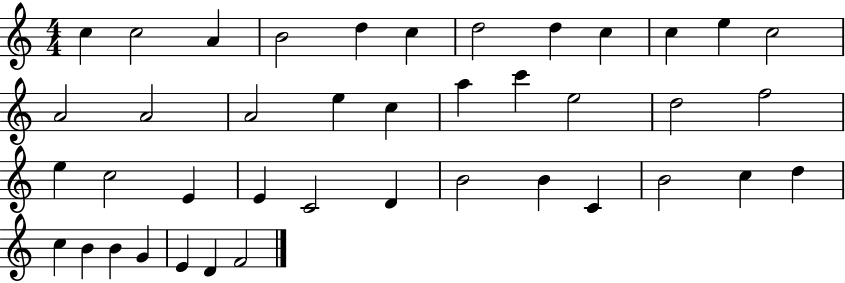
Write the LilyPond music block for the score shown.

{
  \clef treble
  \numericTimeSignature
  \time 4/4
  \key c \major
  c''4 c''2 a'4 | b'2 d''4 c''4 | d''2 d''4 c''4 | c''4 e''4 c''2 | \break a'2 a'2 | a'2 e''4 c''4 | a''4 c'''4 e''2 | d''2 f''2 | \break e''4 c''2 e'4 | e'4 c'2 d'4 | b'2 b'4 c'4 | b'2 c''4 d''4 | \break c''4 b'4 b'4 g'4 | e'4 d'4 f'2 | \bar "|."
}